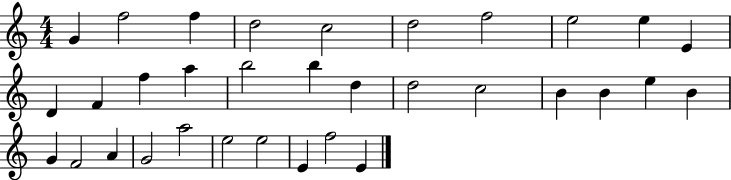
G4/q F5/h F5/q D5/h C5/h D5/h F5/h E5/h E5/q E4/q D4/q F4/q F5/q A5/q B5/h B5/q D5/q D5/h C5/h B4/q B4/q E5/q B4/q G4/q F4/h A4/q G4/h A5/h E5/h E5/h E4/q F5/h E4/q